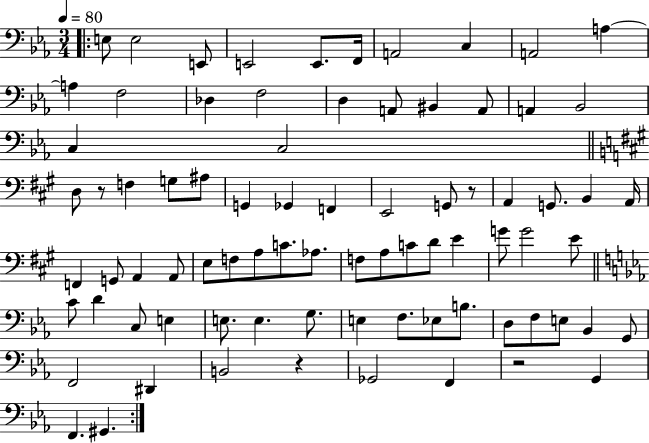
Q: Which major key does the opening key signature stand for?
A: Eb major